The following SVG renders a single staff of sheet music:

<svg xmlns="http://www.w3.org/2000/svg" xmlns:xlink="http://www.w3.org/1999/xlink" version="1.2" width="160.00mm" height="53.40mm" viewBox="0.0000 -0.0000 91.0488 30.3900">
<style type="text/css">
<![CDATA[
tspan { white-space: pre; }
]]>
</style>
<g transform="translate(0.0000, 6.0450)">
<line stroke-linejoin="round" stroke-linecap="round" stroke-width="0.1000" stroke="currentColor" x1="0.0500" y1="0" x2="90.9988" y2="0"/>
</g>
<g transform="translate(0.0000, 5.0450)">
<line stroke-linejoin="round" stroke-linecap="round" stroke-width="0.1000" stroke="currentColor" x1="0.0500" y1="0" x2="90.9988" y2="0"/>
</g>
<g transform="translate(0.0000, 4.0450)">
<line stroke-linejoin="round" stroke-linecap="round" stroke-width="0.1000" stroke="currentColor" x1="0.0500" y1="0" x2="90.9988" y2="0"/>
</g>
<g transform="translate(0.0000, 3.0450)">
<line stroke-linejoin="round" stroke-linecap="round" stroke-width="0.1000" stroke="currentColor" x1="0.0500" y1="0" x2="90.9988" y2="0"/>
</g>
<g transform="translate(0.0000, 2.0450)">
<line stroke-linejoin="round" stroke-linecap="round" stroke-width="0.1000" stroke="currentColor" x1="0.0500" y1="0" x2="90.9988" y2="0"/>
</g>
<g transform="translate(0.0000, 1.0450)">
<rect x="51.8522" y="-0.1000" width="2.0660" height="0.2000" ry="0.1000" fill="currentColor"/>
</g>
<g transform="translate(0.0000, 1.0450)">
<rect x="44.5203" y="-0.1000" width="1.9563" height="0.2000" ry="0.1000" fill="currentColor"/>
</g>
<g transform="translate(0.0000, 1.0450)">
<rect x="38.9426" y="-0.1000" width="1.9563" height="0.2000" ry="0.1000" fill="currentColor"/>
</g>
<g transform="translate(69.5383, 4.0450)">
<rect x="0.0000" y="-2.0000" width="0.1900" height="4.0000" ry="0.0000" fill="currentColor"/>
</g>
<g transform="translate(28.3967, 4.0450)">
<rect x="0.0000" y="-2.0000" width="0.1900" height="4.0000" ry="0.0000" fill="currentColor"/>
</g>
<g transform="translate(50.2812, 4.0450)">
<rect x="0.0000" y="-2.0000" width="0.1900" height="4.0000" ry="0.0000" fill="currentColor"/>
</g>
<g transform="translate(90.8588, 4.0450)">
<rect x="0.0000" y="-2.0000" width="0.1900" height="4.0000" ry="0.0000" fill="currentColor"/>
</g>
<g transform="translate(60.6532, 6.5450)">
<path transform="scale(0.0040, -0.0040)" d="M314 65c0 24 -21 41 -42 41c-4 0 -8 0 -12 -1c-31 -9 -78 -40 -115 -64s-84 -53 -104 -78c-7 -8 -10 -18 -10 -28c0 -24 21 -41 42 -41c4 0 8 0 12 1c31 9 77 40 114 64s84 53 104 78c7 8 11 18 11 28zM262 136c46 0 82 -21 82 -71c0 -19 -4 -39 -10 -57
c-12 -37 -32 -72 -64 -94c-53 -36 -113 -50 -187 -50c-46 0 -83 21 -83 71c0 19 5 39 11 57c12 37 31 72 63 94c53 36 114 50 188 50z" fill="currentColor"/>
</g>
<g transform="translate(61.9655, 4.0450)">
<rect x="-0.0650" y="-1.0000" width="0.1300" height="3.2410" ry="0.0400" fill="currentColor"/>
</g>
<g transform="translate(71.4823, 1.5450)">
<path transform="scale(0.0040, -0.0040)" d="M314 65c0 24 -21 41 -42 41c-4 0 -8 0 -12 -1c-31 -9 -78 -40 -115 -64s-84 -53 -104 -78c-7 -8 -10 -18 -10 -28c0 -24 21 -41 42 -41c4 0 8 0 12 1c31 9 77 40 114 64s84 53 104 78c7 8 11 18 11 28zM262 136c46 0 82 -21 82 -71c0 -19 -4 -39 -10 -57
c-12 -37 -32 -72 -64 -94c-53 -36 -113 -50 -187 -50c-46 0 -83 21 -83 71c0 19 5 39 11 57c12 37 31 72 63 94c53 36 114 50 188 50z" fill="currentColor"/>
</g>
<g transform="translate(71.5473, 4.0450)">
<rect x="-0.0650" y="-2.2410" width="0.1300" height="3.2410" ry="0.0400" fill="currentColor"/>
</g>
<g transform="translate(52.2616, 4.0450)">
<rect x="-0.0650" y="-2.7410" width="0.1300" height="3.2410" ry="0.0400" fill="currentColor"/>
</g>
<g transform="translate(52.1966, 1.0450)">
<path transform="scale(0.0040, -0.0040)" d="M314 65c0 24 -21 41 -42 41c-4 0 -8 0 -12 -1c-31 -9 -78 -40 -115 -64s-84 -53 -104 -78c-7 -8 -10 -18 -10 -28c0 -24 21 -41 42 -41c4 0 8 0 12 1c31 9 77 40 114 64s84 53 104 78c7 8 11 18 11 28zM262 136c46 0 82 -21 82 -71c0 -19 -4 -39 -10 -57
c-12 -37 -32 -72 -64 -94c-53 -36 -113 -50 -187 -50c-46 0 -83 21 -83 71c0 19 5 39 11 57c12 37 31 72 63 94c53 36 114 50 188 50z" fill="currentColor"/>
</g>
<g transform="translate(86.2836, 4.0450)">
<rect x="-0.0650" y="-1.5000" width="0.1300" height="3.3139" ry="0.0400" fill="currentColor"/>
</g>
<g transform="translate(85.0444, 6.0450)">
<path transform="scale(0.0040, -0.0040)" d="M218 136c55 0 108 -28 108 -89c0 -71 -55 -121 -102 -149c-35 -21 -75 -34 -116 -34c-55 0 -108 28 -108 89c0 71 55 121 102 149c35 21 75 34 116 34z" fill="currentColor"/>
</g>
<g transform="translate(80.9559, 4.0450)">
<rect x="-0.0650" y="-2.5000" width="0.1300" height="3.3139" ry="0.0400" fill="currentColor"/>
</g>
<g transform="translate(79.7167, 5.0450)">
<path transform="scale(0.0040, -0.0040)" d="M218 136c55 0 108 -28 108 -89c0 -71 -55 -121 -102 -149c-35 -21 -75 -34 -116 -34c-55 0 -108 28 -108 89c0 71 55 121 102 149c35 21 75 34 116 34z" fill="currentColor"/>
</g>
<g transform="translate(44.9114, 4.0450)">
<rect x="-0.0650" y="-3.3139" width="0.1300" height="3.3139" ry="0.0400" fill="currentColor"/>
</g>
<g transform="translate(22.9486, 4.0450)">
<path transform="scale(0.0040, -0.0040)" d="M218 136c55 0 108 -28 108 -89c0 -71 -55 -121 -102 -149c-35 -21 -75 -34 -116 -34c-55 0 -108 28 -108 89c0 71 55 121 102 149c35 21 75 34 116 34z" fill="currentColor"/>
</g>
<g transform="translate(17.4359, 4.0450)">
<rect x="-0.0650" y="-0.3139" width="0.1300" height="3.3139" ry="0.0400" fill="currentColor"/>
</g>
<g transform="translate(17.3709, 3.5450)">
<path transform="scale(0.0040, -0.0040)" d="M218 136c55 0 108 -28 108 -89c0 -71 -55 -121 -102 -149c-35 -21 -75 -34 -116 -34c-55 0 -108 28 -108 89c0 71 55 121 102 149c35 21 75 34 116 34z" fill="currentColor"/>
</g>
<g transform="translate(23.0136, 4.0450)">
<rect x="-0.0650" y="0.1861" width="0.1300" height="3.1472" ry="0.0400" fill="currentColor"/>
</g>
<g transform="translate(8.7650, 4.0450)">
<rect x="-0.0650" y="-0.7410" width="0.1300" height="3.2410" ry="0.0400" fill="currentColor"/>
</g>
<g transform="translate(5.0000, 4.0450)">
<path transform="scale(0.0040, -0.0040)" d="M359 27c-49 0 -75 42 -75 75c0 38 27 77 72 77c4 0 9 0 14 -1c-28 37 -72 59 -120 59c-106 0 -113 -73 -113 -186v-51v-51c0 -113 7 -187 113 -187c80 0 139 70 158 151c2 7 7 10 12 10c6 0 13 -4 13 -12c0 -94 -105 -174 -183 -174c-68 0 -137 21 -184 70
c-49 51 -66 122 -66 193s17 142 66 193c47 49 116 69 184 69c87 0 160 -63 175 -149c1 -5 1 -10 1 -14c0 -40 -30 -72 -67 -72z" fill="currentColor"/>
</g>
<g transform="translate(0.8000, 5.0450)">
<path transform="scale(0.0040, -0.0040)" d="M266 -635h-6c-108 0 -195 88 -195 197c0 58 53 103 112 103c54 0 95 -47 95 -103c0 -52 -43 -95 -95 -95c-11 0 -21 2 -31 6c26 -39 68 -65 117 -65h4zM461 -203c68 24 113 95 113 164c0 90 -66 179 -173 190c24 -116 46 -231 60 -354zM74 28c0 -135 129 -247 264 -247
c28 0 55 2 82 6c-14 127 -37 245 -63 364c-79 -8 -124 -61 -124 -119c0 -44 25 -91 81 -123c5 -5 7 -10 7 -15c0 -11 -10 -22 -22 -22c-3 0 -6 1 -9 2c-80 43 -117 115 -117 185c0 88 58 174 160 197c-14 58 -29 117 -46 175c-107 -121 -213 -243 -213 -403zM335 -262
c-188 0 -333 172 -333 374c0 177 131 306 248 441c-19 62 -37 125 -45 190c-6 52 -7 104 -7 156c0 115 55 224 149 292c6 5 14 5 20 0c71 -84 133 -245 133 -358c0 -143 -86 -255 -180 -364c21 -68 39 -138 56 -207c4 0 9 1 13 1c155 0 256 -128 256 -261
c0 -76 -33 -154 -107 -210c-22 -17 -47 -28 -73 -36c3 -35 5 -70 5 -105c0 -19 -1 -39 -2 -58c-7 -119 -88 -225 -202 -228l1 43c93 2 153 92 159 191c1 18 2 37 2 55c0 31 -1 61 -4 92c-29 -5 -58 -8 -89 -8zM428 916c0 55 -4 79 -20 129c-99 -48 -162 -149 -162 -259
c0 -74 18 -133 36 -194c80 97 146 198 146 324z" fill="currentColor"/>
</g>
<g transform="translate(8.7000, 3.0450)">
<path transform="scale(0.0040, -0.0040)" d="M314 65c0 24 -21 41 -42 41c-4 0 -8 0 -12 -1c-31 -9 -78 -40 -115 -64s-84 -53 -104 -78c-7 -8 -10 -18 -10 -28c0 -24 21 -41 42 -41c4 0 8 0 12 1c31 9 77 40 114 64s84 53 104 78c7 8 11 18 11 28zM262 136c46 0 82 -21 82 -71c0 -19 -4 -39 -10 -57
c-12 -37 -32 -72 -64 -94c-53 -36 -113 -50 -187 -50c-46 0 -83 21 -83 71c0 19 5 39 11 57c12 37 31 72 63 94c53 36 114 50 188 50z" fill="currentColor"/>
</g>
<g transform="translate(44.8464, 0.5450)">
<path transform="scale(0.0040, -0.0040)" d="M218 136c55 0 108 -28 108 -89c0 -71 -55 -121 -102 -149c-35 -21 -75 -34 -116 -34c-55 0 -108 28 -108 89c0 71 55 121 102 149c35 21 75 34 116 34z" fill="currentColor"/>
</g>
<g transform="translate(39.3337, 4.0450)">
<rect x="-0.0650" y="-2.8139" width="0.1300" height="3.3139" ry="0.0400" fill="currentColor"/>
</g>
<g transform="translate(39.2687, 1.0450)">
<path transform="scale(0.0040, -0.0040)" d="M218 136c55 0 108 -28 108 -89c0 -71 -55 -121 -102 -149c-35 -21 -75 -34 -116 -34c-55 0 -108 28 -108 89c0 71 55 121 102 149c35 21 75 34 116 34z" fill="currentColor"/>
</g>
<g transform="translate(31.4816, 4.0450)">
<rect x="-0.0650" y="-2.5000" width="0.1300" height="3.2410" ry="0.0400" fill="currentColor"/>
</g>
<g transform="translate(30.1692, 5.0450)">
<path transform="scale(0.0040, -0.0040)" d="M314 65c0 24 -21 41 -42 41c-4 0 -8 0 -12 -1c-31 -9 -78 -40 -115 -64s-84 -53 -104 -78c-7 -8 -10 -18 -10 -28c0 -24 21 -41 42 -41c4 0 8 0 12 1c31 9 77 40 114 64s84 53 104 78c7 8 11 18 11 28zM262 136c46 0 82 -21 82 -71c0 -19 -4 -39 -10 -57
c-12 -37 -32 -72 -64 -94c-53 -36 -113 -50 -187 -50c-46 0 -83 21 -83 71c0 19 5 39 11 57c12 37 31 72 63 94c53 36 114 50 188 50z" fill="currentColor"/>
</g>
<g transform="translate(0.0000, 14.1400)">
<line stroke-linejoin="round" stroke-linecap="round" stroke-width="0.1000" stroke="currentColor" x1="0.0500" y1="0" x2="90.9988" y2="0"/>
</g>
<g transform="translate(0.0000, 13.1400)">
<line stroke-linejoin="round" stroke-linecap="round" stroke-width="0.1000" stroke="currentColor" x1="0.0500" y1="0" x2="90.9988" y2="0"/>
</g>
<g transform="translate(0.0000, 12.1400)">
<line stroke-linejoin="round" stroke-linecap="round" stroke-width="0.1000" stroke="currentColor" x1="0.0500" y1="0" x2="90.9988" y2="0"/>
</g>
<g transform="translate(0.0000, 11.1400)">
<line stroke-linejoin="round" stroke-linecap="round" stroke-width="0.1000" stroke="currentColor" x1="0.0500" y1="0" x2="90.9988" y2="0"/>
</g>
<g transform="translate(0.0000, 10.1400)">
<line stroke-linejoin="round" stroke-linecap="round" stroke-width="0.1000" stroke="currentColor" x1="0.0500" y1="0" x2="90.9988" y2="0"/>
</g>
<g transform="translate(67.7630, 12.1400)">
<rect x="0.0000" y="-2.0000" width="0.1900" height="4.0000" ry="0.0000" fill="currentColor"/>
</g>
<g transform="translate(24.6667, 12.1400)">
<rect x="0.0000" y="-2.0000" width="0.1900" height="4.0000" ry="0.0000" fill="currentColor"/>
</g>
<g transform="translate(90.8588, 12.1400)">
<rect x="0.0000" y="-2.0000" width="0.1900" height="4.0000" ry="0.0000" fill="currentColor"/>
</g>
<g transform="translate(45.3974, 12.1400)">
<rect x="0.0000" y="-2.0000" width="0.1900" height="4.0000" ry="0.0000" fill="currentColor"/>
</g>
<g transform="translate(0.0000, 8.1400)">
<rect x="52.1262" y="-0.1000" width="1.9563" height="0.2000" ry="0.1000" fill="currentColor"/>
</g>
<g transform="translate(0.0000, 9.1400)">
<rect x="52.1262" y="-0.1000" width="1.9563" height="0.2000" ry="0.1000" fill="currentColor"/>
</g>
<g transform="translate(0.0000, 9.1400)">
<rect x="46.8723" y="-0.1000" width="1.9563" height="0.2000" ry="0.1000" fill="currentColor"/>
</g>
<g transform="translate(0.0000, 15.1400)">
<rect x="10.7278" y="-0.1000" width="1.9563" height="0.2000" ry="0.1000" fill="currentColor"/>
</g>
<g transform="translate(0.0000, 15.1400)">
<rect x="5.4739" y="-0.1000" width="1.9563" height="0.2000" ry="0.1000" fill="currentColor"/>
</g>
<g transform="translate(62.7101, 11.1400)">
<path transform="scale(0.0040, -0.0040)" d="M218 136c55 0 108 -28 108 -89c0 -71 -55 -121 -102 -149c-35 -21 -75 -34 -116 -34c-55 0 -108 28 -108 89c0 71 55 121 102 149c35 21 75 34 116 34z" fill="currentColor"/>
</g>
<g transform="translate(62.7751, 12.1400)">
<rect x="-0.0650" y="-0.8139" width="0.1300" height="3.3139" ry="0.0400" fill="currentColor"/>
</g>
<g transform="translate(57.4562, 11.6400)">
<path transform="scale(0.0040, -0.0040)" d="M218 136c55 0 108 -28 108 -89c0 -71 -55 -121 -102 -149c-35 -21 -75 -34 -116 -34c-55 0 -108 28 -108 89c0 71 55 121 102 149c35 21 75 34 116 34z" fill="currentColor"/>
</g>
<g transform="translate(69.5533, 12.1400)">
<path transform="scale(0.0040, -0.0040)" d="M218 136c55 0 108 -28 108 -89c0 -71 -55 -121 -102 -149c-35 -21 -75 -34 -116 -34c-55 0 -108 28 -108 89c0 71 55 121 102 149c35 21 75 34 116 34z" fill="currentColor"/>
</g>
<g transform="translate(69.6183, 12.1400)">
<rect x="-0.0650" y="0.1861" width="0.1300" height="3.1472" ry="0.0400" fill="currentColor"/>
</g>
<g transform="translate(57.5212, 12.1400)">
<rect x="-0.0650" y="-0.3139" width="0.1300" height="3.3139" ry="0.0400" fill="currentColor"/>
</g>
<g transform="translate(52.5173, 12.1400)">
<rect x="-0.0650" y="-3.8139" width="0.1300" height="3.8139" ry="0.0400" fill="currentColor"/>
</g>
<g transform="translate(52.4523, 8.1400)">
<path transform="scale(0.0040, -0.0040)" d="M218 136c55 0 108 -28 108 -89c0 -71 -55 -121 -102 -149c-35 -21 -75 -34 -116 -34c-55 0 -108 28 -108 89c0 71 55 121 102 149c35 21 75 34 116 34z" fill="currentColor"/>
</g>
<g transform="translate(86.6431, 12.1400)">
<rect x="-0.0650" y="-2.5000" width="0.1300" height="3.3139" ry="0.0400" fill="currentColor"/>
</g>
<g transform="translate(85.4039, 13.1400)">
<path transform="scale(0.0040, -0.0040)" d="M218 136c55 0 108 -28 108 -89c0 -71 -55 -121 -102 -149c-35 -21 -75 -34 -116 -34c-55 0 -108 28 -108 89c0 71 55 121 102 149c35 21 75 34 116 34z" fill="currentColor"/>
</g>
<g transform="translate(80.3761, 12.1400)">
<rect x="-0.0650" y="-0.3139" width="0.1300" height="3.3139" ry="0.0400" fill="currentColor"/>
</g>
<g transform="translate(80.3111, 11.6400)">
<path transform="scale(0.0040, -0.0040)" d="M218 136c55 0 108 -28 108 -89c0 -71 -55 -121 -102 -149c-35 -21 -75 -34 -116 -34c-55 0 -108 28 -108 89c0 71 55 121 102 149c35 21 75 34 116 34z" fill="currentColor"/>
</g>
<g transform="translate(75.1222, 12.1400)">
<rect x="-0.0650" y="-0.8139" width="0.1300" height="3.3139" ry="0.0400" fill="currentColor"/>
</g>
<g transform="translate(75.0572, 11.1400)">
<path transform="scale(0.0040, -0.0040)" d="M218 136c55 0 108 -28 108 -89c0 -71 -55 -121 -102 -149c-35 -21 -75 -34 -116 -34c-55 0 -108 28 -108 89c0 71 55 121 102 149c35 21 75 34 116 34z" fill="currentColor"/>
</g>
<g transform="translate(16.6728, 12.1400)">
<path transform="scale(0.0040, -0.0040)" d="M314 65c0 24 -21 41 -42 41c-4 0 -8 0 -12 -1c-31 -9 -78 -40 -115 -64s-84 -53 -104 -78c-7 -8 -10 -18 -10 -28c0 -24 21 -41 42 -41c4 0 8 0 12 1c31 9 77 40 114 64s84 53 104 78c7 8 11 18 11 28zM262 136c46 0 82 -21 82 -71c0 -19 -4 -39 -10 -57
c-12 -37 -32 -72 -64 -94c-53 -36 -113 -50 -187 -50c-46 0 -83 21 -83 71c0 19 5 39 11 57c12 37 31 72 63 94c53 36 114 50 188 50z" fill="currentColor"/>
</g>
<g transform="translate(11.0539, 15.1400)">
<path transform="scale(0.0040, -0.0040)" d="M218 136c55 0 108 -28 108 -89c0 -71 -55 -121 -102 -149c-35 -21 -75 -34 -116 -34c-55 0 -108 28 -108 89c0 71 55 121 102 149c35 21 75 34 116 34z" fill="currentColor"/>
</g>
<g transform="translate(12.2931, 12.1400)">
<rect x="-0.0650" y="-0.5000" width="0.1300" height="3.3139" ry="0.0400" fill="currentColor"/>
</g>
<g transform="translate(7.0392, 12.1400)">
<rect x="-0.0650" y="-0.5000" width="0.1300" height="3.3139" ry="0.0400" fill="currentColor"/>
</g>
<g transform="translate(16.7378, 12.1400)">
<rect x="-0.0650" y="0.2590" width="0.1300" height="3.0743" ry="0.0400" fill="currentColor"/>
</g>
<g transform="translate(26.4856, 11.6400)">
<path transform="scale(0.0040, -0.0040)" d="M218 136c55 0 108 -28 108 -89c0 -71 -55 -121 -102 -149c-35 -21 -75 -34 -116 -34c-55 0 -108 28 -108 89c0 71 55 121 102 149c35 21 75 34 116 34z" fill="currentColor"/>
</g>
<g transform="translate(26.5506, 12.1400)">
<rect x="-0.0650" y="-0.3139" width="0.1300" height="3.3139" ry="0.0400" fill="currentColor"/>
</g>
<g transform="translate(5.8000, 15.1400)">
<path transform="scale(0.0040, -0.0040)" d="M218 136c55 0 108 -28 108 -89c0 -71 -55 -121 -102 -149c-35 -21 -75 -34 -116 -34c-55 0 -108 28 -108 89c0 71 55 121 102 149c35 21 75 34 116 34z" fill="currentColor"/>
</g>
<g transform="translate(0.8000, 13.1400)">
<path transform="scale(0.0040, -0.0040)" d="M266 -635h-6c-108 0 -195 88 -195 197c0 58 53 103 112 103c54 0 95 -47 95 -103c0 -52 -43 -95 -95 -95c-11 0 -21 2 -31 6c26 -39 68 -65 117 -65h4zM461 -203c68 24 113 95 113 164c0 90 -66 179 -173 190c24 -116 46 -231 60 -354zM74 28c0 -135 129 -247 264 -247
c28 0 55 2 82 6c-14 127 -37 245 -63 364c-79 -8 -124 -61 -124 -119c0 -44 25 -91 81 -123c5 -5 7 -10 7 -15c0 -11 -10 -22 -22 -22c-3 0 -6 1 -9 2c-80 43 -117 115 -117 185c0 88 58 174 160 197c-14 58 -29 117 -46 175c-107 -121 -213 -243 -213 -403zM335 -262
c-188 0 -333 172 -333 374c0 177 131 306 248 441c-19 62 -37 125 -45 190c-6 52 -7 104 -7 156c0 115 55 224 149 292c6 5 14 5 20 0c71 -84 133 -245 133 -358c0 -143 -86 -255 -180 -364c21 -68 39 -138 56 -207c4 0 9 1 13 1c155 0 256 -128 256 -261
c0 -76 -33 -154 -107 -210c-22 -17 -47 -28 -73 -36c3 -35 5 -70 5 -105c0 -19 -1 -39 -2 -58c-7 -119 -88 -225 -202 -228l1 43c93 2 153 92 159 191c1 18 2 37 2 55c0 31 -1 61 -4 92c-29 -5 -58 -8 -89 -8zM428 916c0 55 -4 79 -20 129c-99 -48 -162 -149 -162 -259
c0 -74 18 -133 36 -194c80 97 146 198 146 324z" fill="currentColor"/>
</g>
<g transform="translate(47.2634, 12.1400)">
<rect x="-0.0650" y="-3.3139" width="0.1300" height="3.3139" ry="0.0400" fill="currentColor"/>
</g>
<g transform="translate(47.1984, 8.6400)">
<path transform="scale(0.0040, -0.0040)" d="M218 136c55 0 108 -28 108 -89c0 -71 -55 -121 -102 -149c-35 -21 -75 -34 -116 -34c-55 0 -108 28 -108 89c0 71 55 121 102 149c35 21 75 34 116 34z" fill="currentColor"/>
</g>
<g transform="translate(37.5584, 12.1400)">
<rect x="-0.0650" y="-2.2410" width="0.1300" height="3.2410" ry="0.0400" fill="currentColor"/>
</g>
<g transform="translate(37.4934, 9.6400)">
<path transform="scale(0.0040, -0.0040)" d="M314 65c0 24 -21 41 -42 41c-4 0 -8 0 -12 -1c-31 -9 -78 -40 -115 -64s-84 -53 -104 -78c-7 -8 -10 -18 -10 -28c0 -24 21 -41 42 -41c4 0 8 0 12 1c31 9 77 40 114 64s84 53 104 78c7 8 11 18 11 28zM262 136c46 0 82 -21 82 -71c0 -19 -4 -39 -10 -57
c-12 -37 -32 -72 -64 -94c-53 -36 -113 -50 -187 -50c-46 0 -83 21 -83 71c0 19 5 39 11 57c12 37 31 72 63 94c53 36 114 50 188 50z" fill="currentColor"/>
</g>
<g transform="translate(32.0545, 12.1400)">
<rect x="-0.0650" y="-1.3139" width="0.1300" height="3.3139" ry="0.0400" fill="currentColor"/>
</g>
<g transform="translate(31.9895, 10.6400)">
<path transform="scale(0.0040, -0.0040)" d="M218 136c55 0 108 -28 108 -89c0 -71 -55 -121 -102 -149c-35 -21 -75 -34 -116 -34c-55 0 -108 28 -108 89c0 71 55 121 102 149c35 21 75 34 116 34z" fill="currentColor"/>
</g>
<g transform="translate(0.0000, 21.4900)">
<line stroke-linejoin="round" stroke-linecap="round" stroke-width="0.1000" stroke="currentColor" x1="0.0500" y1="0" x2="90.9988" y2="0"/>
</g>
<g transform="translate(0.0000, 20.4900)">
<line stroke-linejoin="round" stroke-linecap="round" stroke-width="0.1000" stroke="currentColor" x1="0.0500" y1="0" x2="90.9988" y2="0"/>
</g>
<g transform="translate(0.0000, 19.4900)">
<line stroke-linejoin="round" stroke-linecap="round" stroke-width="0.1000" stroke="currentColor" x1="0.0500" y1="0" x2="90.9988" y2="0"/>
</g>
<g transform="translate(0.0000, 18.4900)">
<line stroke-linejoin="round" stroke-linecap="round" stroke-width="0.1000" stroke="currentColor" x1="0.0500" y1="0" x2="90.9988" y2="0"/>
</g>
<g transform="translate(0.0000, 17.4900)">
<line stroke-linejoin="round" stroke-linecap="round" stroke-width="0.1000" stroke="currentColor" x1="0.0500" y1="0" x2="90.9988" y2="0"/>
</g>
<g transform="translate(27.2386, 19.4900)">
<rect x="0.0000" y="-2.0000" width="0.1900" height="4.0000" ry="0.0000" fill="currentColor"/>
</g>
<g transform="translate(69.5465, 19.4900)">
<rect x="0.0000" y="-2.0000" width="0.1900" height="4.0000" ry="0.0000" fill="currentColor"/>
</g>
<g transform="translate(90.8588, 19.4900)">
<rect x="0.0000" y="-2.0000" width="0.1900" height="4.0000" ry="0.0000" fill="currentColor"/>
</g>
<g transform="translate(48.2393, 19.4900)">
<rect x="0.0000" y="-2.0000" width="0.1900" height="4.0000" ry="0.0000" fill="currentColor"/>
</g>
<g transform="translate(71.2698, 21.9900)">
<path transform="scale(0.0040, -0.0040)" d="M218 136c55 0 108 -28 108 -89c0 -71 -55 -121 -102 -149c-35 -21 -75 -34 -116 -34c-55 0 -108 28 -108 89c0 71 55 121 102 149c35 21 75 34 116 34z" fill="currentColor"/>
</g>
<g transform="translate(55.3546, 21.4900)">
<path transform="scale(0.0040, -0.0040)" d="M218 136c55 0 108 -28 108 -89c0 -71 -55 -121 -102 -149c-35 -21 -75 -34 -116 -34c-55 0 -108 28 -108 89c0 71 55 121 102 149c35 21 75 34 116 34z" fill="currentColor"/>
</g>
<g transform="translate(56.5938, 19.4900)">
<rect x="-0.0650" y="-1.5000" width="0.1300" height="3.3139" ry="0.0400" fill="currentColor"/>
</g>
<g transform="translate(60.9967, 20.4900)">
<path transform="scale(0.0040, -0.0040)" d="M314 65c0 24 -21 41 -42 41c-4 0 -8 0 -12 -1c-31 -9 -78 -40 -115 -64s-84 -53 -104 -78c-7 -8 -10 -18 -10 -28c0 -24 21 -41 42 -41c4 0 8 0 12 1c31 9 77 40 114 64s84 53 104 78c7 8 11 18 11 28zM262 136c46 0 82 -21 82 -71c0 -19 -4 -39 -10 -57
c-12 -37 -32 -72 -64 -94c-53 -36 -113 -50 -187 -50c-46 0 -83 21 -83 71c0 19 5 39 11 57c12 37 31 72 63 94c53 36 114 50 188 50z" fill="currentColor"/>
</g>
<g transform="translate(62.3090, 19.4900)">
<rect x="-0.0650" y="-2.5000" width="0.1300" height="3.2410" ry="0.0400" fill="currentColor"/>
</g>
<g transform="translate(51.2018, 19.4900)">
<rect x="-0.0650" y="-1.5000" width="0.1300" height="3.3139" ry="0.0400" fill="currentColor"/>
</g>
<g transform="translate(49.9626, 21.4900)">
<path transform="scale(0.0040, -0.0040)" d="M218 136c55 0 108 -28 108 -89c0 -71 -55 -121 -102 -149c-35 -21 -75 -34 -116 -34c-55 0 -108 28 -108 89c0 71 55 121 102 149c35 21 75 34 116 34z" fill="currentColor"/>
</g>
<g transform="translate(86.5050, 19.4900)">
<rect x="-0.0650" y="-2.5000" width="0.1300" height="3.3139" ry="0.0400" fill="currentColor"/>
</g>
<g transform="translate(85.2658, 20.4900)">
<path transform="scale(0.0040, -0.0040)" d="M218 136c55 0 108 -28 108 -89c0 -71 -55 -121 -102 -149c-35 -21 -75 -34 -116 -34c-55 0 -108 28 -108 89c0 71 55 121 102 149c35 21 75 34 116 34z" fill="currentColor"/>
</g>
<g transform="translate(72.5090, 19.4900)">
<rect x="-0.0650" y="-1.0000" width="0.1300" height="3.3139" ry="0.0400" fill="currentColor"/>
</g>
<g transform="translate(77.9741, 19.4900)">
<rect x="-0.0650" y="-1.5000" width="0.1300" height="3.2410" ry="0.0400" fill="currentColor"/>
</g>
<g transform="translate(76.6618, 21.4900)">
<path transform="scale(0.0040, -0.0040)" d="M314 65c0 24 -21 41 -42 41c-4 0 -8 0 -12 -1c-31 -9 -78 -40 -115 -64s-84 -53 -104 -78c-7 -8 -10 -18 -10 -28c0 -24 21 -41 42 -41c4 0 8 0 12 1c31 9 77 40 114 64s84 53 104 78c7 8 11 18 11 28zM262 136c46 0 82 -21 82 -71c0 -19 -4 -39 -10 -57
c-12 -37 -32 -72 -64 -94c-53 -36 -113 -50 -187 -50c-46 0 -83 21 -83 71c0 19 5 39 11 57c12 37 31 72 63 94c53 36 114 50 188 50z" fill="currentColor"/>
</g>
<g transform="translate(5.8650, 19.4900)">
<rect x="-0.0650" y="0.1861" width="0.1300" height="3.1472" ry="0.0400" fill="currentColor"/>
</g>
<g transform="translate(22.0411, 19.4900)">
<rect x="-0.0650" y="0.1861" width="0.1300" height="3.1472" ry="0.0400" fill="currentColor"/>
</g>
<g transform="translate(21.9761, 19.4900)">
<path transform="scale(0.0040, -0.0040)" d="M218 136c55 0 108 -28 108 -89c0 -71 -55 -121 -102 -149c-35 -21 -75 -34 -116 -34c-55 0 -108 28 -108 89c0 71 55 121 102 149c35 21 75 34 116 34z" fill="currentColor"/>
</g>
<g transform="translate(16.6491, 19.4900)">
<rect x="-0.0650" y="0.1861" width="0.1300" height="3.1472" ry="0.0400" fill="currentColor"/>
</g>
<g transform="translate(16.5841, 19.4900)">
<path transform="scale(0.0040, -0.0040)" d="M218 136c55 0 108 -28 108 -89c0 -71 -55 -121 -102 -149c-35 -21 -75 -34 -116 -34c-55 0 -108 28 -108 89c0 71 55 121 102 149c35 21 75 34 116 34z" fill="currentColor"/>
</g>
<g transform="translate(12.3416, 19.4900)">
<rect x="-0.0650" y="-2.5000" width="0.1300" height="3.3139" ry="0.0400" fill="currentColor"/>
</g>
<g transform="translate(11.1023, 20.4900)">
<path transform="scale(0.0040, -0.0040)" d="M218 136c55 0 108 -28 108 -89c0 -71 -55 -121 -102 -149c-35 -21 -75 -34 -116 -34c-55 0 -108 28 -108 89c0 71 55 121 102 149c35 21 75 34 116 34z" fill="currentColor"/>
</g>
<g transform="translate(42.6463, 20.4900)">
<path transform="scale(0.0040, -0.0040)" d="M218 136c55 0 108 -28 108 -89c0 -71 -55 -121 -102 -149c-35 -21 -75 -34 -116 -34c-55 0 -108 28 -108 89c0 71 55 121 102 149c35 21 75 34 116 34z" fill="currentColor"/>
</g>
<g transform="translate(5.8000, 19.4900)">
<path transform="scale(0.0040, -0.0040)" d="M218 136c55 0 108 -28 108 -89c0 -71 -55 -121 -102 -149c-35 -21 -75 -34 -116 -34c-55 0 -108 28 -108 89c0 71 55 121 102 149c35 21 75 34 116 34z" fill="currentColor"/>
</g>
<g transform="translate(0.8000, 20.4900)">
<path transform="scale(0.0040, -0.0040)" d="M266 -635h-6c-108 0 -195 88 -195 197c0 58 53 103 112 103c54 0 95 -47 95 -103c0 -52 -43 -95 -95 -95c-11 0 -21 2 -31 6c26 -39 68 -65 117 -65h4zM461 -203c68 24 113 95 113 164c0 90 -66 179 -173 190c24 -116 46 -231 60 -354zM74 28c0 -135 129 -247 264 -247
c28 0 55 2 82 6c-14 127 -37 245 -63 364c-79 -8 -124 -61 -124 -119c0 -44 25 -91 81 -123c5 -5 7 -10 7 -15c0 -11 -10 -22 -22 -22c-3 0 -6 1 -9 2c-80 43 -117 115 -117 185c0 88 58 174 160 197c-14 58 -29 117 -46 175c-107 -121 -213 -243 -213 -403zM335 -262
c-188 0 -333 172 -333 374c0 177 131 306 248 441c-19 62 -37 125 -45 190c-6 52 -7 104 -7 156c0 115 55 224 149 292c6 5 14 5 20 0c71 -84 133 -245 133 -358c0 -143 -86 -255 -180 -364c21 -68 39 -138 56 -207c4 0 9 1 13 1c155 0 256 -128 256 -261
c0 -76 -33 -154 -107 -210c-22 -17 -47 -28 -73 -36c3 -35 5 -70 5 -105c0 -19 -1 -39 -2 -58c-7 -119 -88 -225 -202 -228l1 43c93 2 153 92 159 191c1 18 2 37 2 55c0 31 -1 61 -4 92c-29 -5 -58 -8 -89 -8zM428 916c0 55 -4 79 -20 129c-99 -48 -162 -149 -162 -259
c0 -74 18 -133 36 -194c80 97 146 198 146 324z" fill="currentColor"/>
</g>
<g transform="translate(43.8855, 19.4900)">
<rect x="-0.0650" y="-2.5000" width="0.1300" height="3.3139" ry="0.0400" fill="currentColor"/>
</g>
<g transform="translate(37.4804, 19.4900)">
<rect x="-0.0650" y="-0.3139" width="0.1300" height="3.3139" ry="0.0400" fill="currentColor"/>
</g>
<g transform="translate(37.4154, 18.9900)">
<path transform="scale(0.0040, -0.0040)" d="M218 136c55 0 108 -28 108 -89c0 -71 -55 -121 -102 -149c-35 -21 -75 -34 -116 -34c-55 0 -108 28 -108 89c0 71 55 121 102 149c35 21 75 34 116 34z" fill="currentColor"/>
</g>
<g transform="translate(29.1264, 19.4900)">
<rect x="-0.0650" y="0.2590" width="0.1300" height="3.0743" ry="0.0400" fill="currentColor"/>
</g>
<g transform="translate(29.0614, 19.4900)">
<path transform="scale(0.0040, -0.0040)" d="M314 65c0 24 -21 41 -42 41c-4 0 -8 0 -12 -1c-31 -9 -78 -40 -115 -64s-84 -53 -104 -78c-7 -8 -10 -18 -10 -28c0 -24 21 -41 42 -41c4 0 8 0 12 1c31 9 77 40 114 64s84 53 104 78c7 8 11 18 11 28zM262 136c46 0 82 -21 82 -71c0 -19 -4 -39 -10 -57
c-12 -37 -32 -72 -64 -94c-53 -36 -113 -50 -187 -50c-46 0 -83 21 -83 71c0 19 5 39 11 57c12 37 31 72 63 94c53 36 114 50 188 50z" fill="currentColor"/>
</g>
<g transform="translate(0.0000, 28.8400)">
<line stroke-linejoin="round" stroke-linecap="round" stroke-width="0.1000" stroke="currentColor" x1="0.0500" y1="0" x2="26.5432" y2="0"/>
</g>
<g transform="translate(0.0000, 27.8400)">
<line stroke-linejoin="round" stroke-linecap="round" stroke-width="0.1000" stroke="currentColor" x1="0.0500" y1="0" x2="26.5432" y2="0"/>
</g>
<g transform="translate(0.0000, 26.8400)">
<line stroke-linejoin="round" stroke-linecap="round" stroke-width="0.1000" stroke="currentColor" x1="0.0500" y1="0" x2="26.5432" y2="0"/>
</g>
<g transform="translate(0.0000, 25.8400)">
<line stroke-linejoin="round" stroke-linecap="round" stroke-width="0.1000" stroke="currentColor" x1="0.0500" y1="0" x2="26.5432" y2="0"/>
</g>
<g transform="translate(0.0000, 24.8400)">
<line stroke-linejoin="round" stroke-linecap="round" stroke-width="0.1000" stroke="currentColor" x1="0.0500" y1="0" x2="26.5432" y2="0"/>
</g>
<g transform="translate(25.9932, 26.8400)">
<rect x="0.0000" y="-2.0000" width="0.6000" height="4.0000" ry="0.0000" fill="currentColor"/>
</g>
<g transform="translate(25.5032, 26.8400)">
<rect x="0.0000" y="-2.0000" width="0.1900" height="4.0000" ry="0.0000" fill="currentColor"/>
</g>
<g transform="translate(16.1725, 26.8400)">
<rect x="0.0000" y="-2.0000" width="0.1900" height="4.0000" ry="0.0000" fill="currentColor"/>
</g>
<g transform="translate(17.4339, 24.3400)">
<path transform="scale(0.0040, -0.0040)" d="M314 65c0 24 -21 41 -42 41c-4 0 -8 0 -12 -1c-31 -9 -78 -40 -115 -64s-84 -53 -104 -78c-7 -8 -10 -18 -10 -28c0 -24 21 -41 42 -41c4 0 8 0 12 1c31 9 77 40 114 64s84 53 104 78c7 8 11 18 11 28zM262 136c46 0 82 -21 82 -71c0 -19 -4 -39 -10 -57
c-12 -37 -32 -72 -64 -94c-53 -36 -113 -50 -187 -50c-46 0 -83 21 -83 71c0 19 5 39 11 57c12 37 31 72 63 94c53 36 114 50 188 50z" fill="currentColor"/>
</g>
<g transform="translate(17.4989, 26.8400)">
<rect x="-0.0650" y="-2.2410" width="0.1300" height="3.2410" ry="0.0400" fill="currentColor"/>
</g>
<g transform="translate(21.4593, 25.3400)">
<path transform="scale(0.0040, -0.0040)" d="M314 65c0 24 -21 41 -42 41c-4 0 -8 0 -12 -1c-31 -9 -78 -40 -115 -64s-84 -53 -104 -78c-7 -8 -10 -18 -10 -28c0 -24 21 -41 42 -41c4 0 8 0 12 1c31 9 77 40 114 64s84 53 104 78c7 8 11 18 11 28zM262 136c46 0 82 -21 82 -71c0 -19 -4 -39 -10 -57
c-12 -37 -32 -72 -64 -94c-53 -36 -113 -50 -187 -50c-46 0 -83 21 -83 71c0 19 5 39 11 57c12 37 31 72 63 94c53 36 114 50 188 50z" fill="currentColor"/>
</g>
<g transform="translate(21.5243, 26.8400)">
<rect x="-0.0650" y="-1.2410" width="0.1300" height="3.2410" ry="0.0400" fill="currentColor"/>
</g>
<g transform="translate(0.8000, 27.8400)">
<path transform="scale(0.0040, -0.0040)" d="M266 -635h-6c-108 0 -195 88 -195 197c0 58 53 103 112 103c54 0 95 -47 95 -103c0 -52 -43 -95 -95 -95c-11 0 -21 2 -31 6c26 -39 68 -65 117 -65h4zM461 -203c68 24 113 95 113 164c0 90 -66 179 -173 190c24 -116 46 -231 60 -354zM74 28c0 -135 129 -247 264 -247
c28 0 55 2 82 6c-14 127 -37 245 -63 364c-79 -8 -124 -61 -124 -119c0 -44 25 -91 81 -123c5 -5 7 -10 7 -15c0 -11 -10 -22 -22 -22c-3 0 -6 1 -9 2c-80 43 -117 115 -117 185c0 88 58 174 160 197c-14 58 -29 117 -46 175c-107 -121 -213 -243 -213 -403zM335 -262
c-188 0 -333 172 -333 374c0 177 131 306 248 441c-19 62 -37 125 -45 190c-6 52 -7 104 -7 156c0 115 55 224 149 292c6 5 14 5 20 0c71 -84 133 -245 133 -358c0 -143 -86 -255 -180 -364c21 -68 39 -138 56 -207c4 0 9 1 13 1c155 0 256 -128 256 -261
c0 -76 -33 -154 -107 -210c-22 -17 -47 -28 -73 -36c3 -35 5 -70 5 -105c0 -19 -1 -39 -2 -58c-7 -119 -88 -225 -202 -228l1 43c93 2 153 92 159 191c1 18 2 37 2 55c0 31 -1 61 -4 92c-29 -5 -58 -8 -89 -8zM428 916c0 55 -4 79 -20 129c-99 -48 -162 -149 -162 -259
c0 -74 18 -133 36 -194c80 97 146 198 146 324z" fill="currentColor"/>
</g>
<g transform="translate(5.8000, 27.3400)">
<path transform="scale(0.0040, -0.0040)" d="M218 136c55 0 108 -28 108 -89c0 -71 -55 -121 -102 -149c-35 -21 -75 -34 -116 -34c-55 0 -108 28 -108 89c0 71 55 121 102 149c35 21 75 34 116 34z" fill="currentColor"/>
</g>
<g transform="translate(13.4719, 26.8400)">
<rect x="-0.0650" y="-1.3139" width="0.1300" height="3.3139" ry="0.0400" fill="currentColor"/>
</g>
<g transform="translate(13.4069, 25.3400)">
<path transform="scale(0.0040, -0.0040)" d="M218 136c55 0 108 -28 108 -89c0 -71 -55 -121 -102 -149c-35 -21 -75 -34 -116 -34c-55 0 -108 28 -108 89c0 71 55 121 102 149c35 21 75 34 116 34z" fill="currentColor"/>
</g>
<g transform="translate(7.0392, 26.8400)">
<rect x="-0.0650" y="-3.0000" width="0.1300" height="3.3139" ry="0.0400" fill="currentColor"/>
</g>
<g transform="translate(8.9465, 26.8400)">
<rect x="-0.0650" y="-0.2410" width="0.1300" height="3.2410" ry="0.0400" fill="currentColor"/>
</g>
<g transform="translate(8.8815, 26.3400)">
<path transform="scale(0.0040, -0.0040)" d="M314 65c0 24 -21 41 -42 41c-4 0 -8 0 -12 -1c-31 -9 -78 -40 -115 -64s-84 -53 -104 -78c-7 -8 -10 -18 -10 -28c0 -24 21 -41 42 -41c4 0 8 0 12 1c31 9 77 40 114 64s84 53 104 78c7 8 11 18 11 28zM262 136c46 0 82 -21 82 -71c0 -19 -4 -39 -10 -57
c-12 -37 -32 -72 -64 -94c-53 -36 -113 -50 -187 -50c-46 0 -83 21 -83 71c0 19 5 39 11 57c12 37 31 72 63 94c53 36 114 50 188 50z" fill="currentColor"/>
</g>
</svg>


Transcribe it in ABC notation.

X:1
T:
M:C
L:1/8
K:C
d4 c2 B2 | G4 a2 b2 | a4 D4 | g4 G2 E2 |
C2 C2 B4 | c2 e2 g4 | b2 c'2 c2 d2 | B2 d2 c2 G2 |
B2 G2 B2 B2 | B4 c2 G2 | E2 E2 G4 | D2 E4 G2 |
A2 c4 e2 | g4 e4 |]